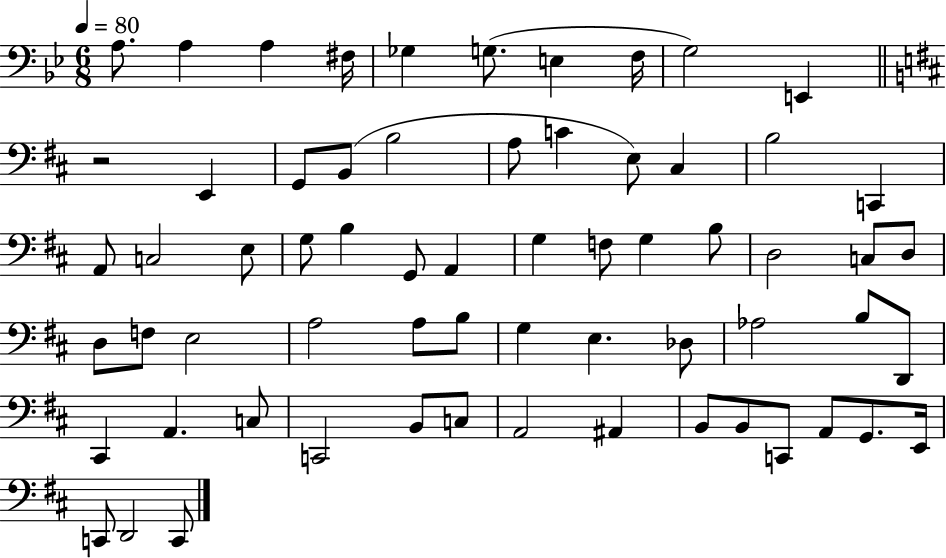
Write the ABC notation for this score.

X:1
T:
M:6/8
L:1/8
Q:1/4=80
K:Bb clef=bass
A,3/2 A,2 A,2 ^F,/2 | _G,2 (=G,3/2 =E,2 F,/2 | G,4) =E,,2 ||
K:D clef=bass
z4 E,,2 | G,, (B,, B,4 | A, =C2 E,) ^C,2 | B,4 =C,,2 |
A,, =C,4 E, | G, B,2 G,, A,,2 | G,2 =F, G,2 B, | D,4 =C, D, |
D, =F, E,4 | A,4 A, B, | G,2 E,3 _D, | _A,4 B, D,, |
C,,2 A,,3 =C, | =C,,4 B,, =C, | A,,4 ^A,,2 | B,, B,, =C,, A,, G,,3/2 E,,/2 |
=C,, D,,4 =C,, |]